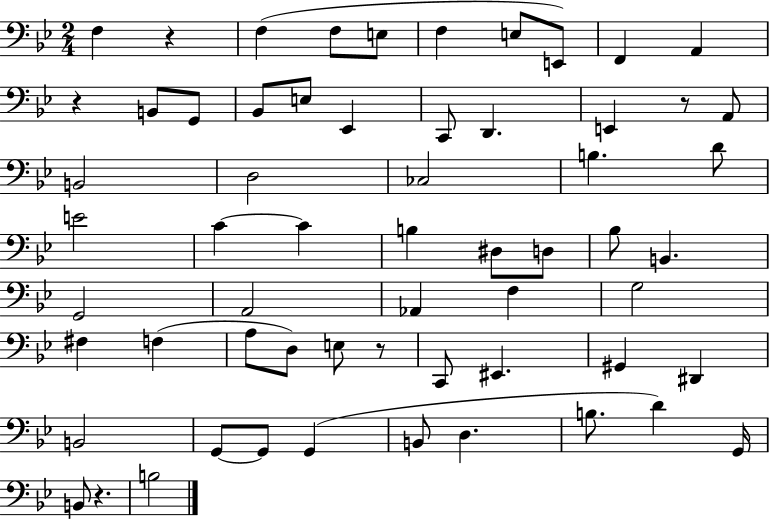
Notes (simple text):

F3/q R/q F3/q F3/e E3/e F3/q E3/e E2/e F2/q A2/q R/q B2/e G2/e Bb2/e E3/e Eb2/q C2/e D2/q. E2/q R/e A2/e B2/h D3/h Cb3/h B3/q. D4/e E4/h C4/q C4/q B3/q D#3/e D3/e Bb3/e B2/q. G2/h A2/h Ab2/q F3/q G3/h F#3/q F3/q A3/e D3/e E3/e R/e C2/e E#2/q. G#2/q D#2/q B2/h G2/e G2/e G2/q B2/e D3/q. B3/e. D4/q G2/s B2/e R/q. B3/h